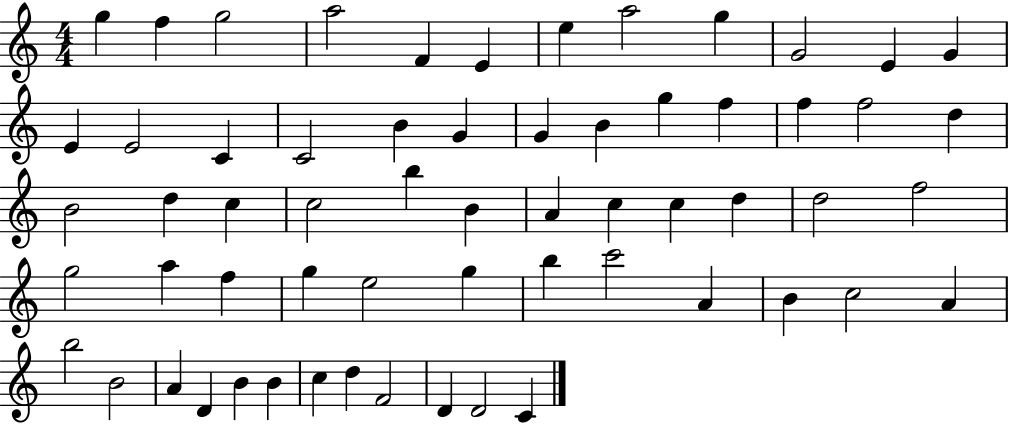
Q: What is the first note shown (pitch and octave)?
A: G5